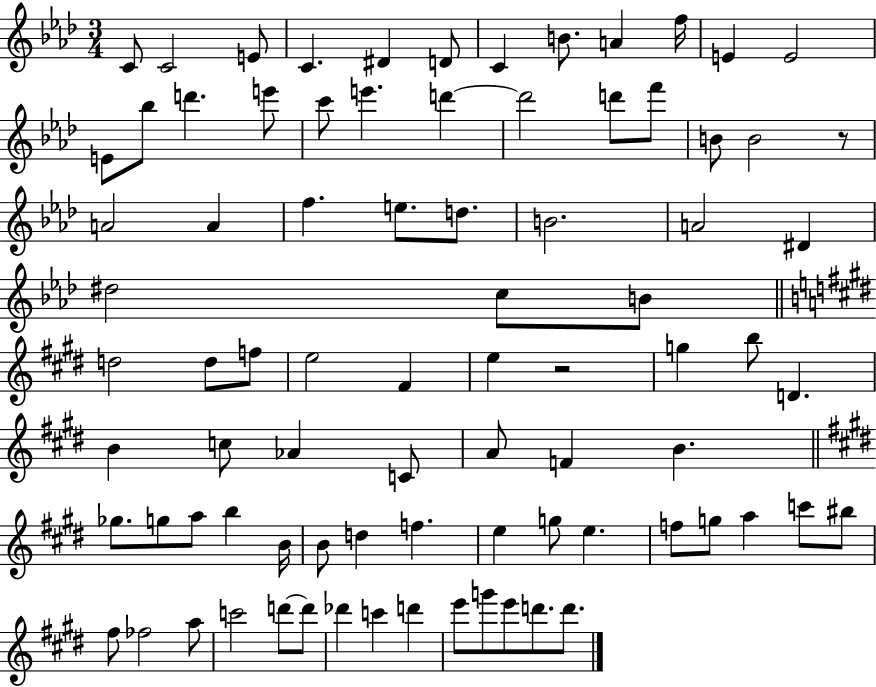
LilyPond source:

{
  \clef treble
  \numericTimeSignature
  \time 3/4
  \key aes \major
  c'8 c'2 e'8 | c'4. dis'4 d'8 | c'4 b'8. a'4 f''16 | e'4 e'2 | \break e'8 bes''8 d'''4. e'''8 | c'''8 e'''4. d'''4~ | d'''2 d'''8 f'''8 | b'8 b'2 r8 | \break a'2 a'4 | f''4. e''8. d''8. | b'2. | a'2 dis'4 | \break dis''2 c''8 b'8 | \bar "||" \break \key e \major d''2 d''8 f''8 | e''2 fis'4 | e''4 r2 | g''4 b''8 d'4. | \break b'4 c''8 aes'4 c'8 | a'8 f'4 b'4. | \bar "||" \break \key e \major ges''8. g''8 a''8 b''4 b'16 | b'8 d''4 f''4. | e''4 g''8 e''4. | f''8 g''8 a''4 c'''8 bis''8 | \break fis''8 fes''2 a''8 | c'''2 d'''8~ d'''8 | des'''4 c'''4 d'''4 | e'''8 g'''8 e'''8 d'''8. d'''8. | \break \bar "|."
}